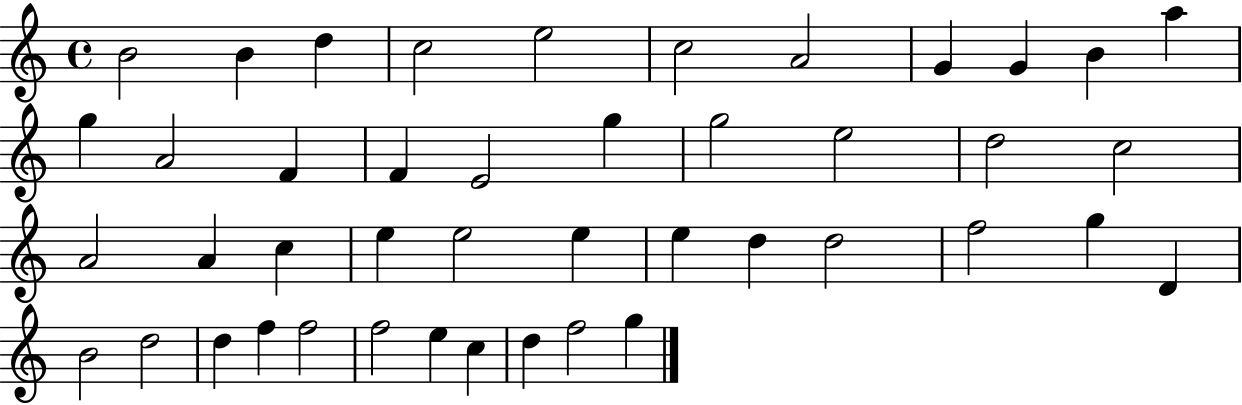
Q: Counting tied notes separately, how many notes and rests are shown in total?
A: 44